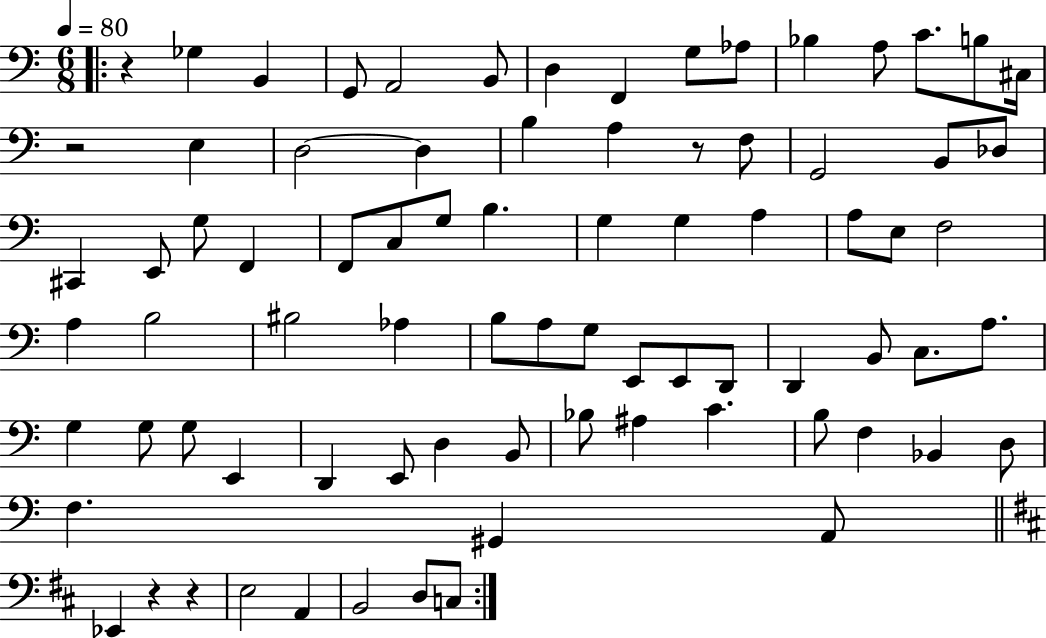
R/q Gb3/q B2/q G2/e A2/h B2/e D3/q F2/q G3/e Ab3/e Bb3/q A3/e C4/e. B3/e C#3/s R/h E3/q D3/h D3/q B3/q A3/q R/e F3/e G2/h B2/e Db3/e C#2/q E2/e G3/e F2/q F2/e C3/e G3/e B3/q. G3/q G3/q A3/q A3/e E3/e F3/h A3/q B3/h B#3/h Ab3/q B3/e A3/e G3/e E2/e E2/e D2/e D2/q B2/e C3/e. A3/e. G3/q G3/e G3/e E2/q D2/q E2/e D3/q B2/e Bb3/e A#3/q C4/q. B3/e F3/q Bb2/q D3/e F3/q. G#2/q A2/e Eb2/q R/q R/q E3/h A2/q B2/h D3/e C3/e